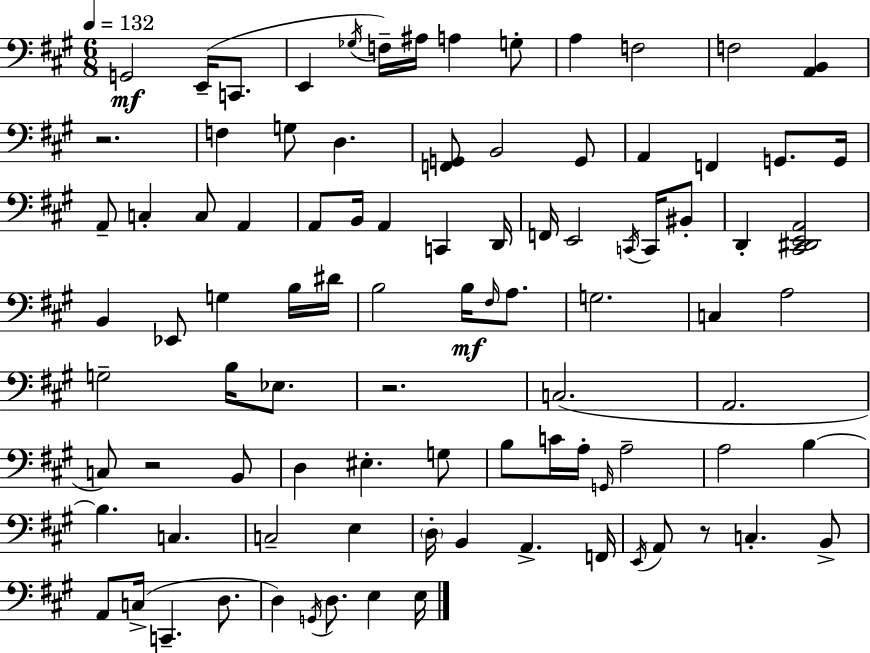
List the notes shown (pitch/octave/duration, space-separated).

G2/h E2/s C2/e. E2/q {Gb3/s} F3/s A#3/s A3/q G3/e A3/q F3/h F3/h [A2,B2]/q R/h. F3/q G3/e D3/q. [F2,G2]/e B2/h G2/e A2/q F2/q G2/e. G2/s A2/e C3/q C3/e A2/q A2/e B2/s A2/q C2/q D2/s F2/s E2/h {C2/s} C2/s B#2/e D2/q [C#2,D#2,E2,A2]/h B2/q Eb2/e G3/q B3/s D#4/s B3/h B3/s {F#3/s} A3/e. G3/h. C3/q A3/h G3/h B3/s Eb3/e. R/h. C3/h. A2/h. C3/e R/h B2/e D3/q E#3/q. G3/e B3/e C4/s A3/s {G2/s} A3/h A3/h B3/q B3/q. C3/q. C3/h E3/q D3/s B2/q A2/q. F2/s {E2/s} A2/e R/e C3/q. B2/e A2/e C3/s C2/q. D3/e. D3/q {G2/s} D3/e. E3/q E3/s